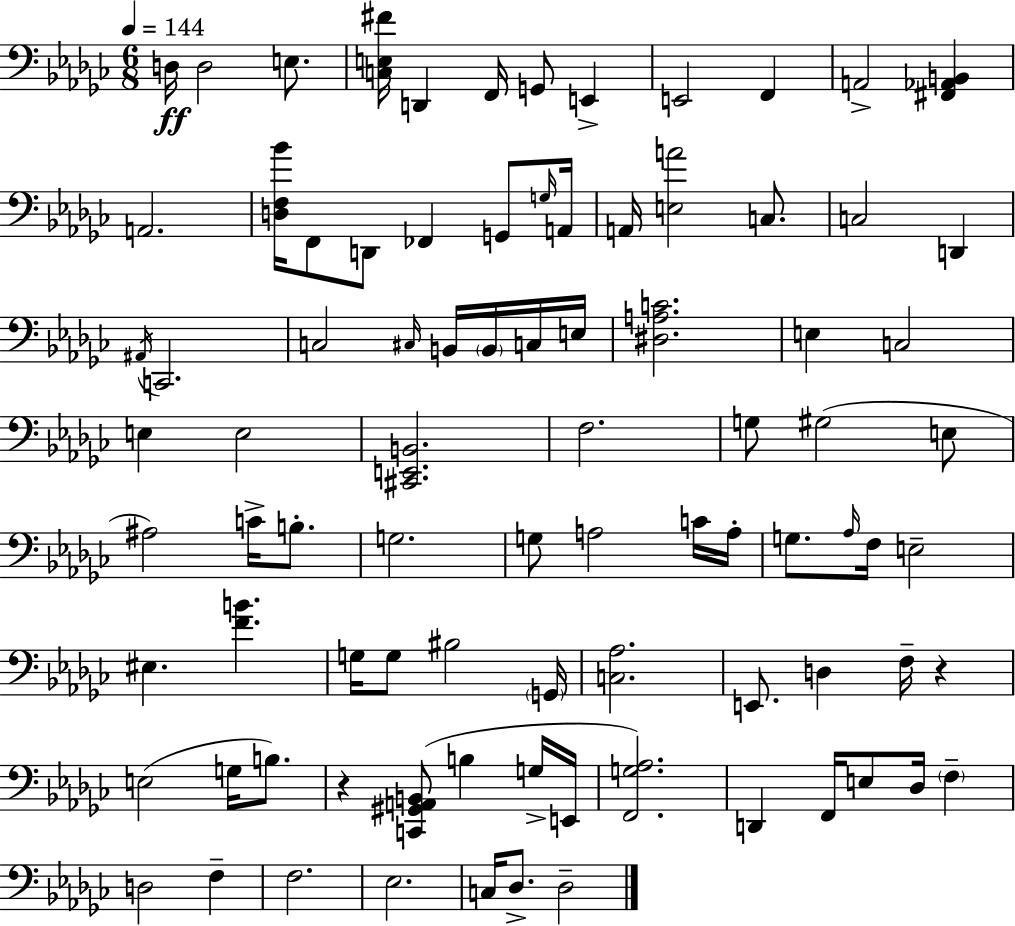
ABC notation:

X:1
T:
M:6/8
L:1/8
Q:1/4=144
K:Ebm clef=bass
!ff!=D,/2 =D,4 =E,3/2 | [=C,=E,^F]/2 =D,,2 =F,,/2 =G,, !accent!=E,,2 | =E,,4 F,,2 | !accent!=A,,4 [^F,,_A,,=B,,]2 |
=A,,6 | [=D,F,B]/2 F,, =D,, _F,,2 =G,, {=G,/2} =A,,/2 | =A,,/2 [=E,=A]4 =C,3/2 | =C,4 =D,,2 |
{/^A,,/2} =C,,6 | =C,4 {^C,/2} =B,,/2 =B,,/2 =C,/2 =E,/2 | [^D,=A,=C]6 | =E,2 =C,4 |
=E,2 =E,4 | [^C,,=E,,=B,,]6 | F,6 | =G, (^G,4 =E, |
^A,4) !accent!=C/2 .=B,3/2 | =G,6 | =G, =A,4 =C/2 .=A,/2 | =G,3/2 {A,/2} F,/2 !tenuto!=E,4 |
^E,3 [F=B]3 | =G,/2 =G, ^B,4 =G,,/2 | [=C,A,]6 | =E,,3/2 =D,2 !tenuto!F,/2 z2 |
(=E,4 =G,/2 =B,3/2) | z2 ([=C,,^G,,=A,,=B,,] =B,2 !accent!=G,/2 =E,,/2 | [F,,=G,A,]6) | =D,,2 F,,/2 =E, _D,/2 !tenuto!F,2 |
=D,4 !tenuto!F,2 | F,6 | E,6 | =C,/2 !accent!D,3/2 !tenuto!D,4 |]